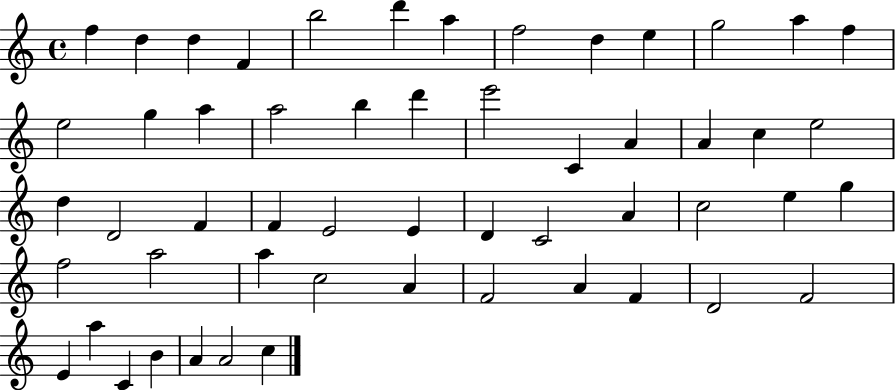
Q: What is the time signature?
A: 4/4